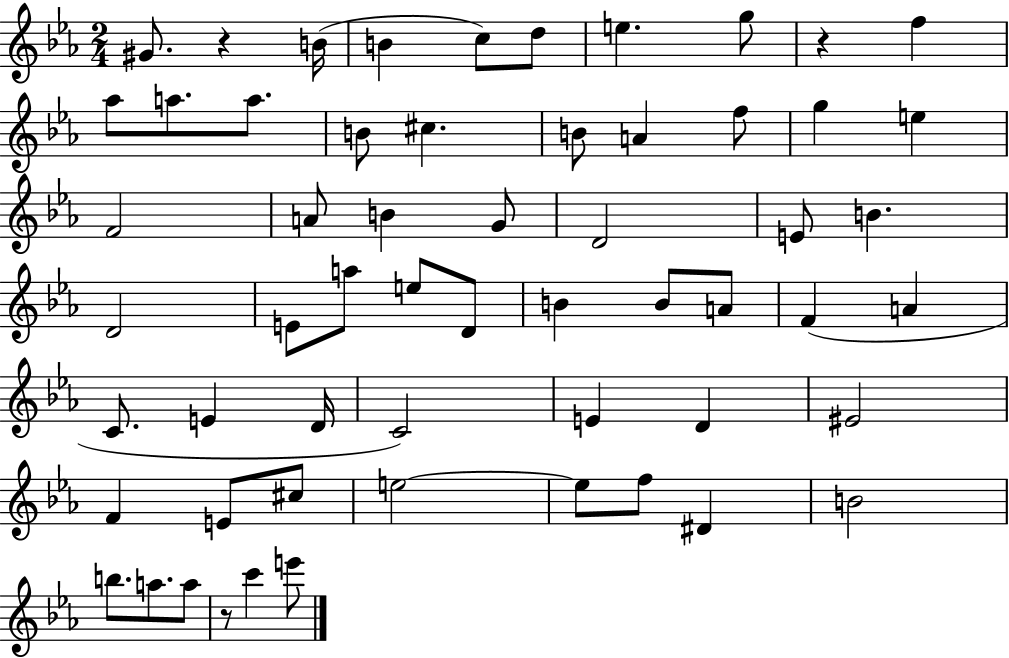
X:1
T:
M:2/4
L:1/8
K:Eb
^G3/2 z2 (=B/2 | =B2 c) d | =e3 g | z2 f2 |
a =a3/2 =a3/2 | =B ^c3 | =B =A2 f | g2 =e2 |
F4 | =A =B2 G | D4 | =E =B3 |
D4 | =E =a =e D | =B2 =B =A | (F2 =A2 |
C3/2 =E2 D/2 | C4) | =E2 D2 | ^E4 |
F2 =E ^c | =e4- | =e f ^D2 | =B4 |
=b3/2 =a3/2 =a | z c'2 =e' |]